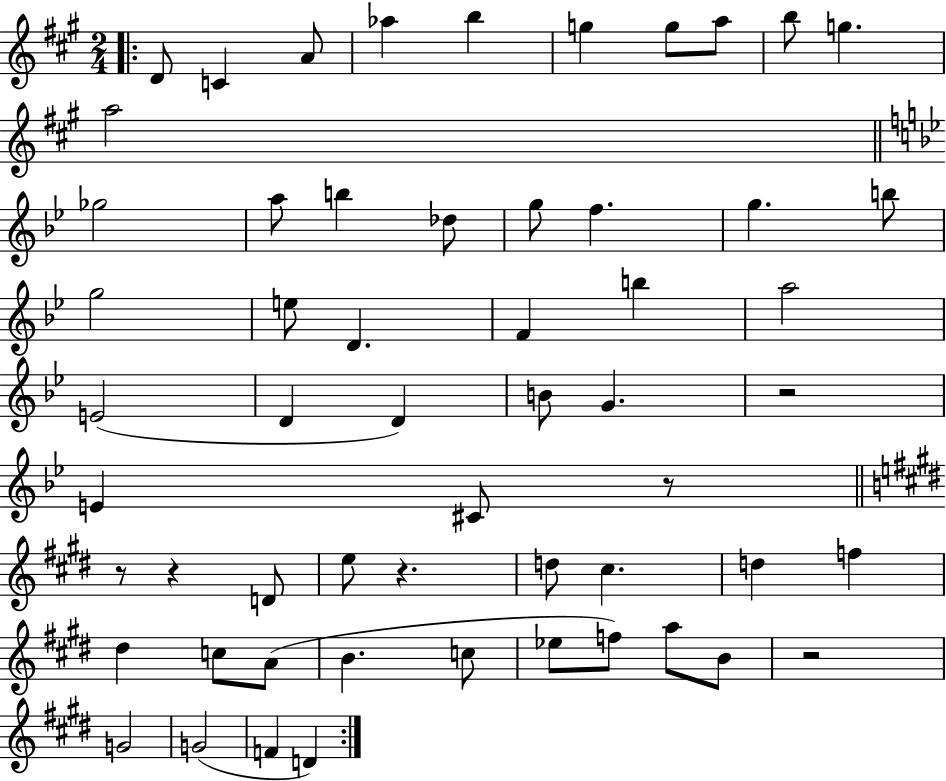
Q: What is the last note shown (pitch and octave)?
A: D4